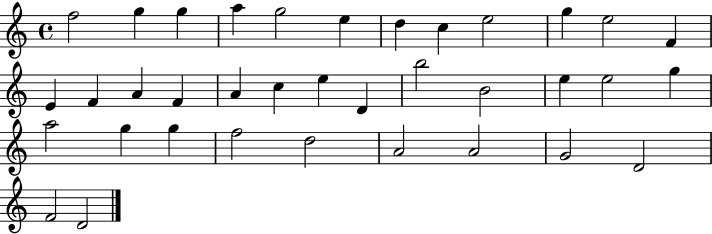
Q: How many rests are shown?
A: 0